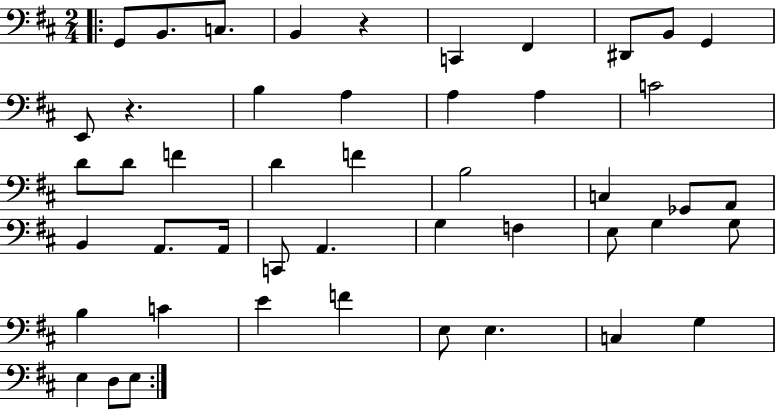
X:1
T:
M:2/4
L:1/8
K:D clef=bass
|: G,, B,,3/2 =C,3/2 | B,,2 z2 | =C,,2 F,,2 | ^D,, B,, G,,2 |
E,, z3 | B,2 A,2 | A,2 A,2 | =C4 |
D D =F2 | D2 =F2 | B,4 | =C,2 _G,, A,, |
B,,2 A,,3/2 A,,/2 | =C,, A,,3 | G,2 =F,2 | E, G,2 G, |
B,2 =C2 | E2 =F2 | E, E,3 | =C,2 G,2 |
E,2 D, E, :|